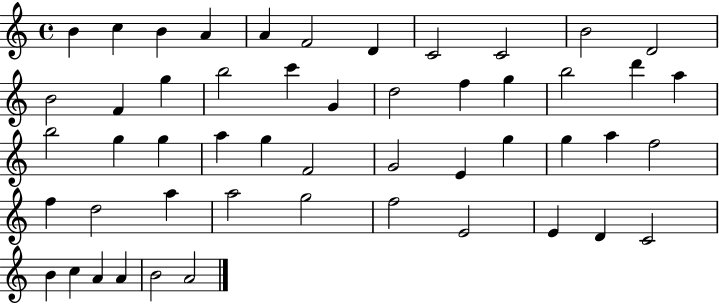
B4/q C5/q B4/q A4/q A4/q F4/h D4/q C4/h C4/h B4/h D4/h B4/h F4/q G5/q B5/h C6/q G4/q D5/h F5/q G5/q B5/h D6/q A5/q B5/h G5/q G5/q A5/q G5/q F4/h G4/h E4/q G5/q G5/q A5/q F5/h F5/q D5/h A5/q A5/h G5/h F5/h E4/h E4/q D4/q C4/h B4/q C5/q A4/q A4/q B4/h A4/h